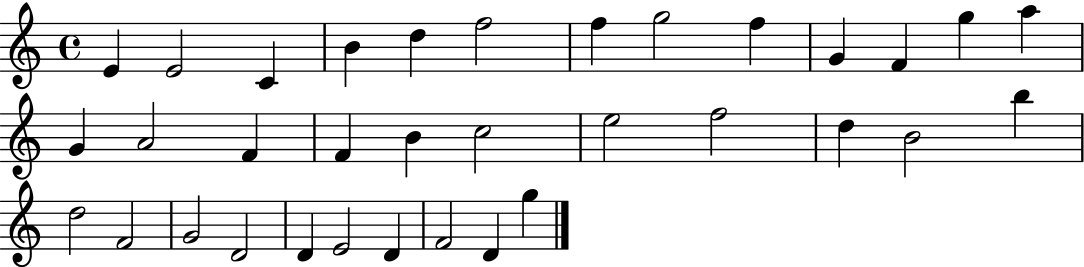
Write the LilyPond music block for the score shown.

{
  \clef treble
  \time 4/4
  \defaultTimeSignature
  \key c \major
  e'4 e'2 c'4 | b'4 d''4 f''2 | f''4 g''2 f''4 | g'4 f'4 g''4 a''4 | \break g'4 a'2 f'4 | f'4 b'4 c''2 | e''2 f''2 | d''4 b'2 b''4 | \break d''2 f'2 | g'2 d'2 | d'4 e'2 d'4 | f'2 d'4 g''4 | \break \bar "|."
}